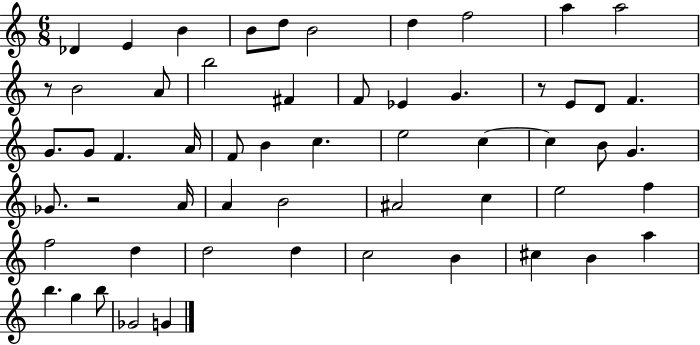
{
  \clef treble
  \numericTimeSignature
  \time 6/8
  \key c \major
  des'4 e'4 b'4 | b'8 d''8 b'2 | d''4 f''2 | a''4 a''2 | \break r8 b'2 a'8 | b''2 fis'4 | f'8 ees'4 g'4. | r8 e'8 d'8 f'4. | \break g'8. g'8 f'4. a'16 | f'8 b'4 c''4. | e''2 c''4~ | c''4 b'8 g'4. | \break ges'8. r2 a'16 | a'4 b'2 | ais'2 c''4 | e''2 f''4 | \break f''2 d''4 | d''2 d''4 | c''2 b'4 | cis''4 b'4 a''4 | \break b''4. g''4 b''8 | ges'2 g'4 | \bar "|."
}